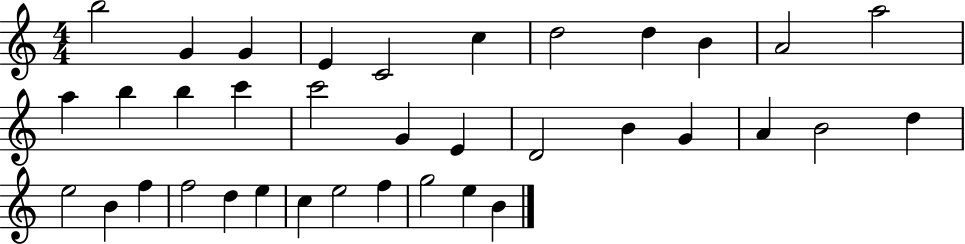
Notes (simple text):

B5/h G4/q G4/q E4/q C4/h C5/q D5/h D5/q B4/q A4/h A5/h A5/q B5/q B5/q C6/q C6/h G4/q E4/q D4/h B4/q G4/q A4/q B4/h D5/q E5/h B4/q F5/q F5/h D5/q E5/q C5/q E5/h F5/q G5/h E5/q B4/q